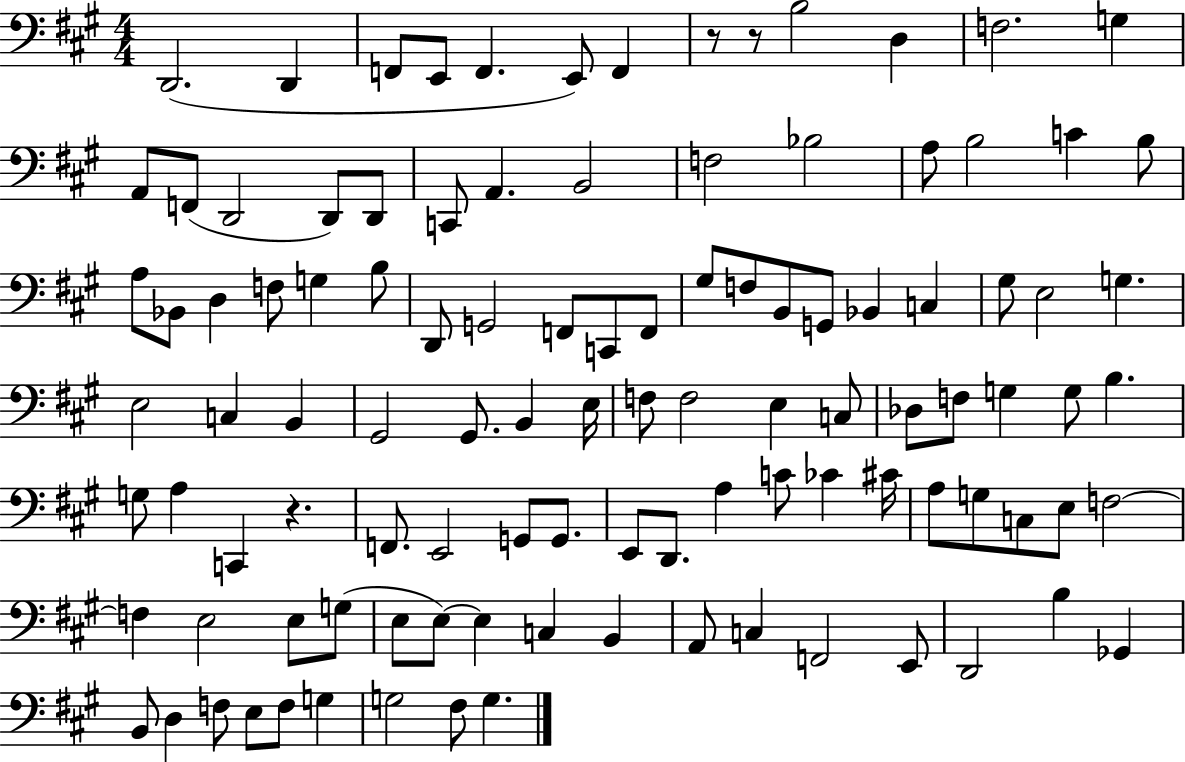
{
  \clef bass
  \numericTimeSignature
  \time 4/4
  \key a \major
  d,2.( d,4 | f,8 e,8 f,4. e,8) f,4 | r8 r8 b2 d4 | f2. g4 | \break a,8 f,8( d,2 d,8) d,8 | c,8 a,4. b,2 | f2 bes2 | a8 b2 c'4 b8 | \break a8 bes,8 d4 f8 g4 b8 | d,8 g,2 f,8 c,8 f,8 | gis8 f8 b,8 g,8 bes,4 c4 | gis8 e2 g4. | \break e2 c4 b,4 | gis,2 gis,8. b,4 e16 | f8 f2 e4 c8 | des8 f8 g4 g8 b4. | \break g8 a4 c,4 r4. | f,8. e,2 g,8 g,8. | e,8 d,8. a4 c'8 ces'4 cis'16 | a8 g8 c8 e8 f2~ | \break f4 e2 e8 g8( | e8 e8~) e4 c4 b,4 | a,8 c4 f,2 e,8 | d,2 b4 ges,4 | \break b,8 d4 f8 e8 f8 g4 | g2 fis8 g4. | \bar "|."
}